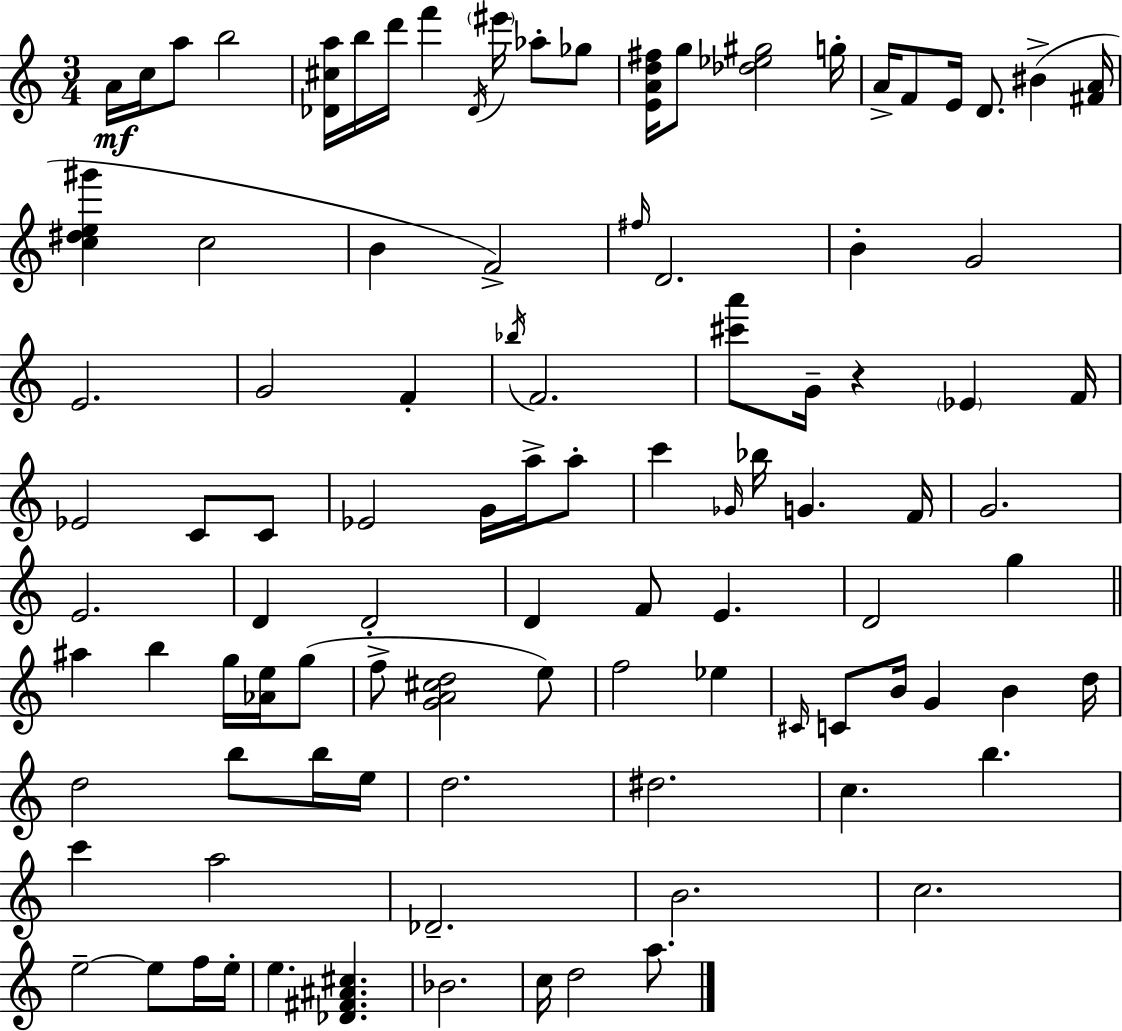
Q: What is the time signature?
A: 3/4